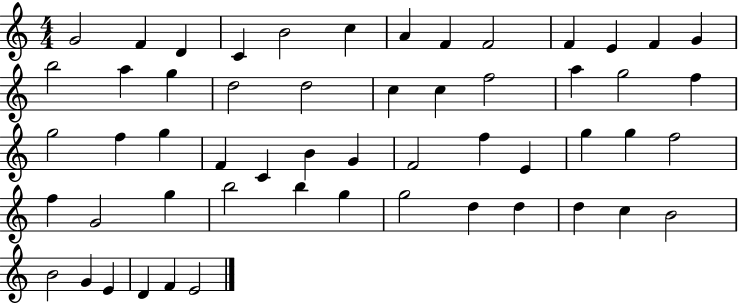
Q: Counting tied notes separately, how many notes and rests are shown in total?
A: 55